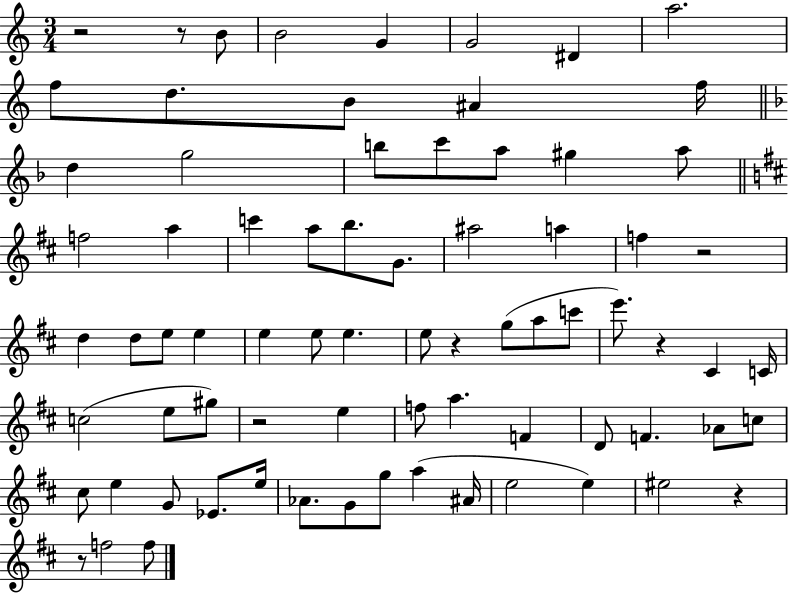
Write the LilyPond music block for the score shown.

{
  \clef treble
  \numericTimeSignature
  \time 3/4
  \key c \major
  r2 r8 b'8 | b'2 g'4 | g'2 dis'4 | a''2. | \break f''8 d''8. b'8 ais'4 f''16 | \bar "||" \break \key f \major d''4 g''2 | b''8 c'''8 a''8 gis''4 a''8 | \bar "||" \break \key b \minor f''2 a''4 | c'''4 a''8 b''8. g'8. | ais''2 a''4 | f''4 r2 | \break d''4 d''8 e''8 e''4 | e''4 e''8 e''4. | e''8 r4 g''8( a''8 c'''8 | e'''8.) r4 cis'4 c'16 | \break c''2( e''8 gis''8) | r2 e''4 | f''8 a''4. f'4 | d'8 f'4. aes'8 c''8 | \break cis''8 e''4 g'8 ees'8. e''16 | aes'8. g'8 g''8 a''4( ais'16 | e''2 e''4) | eis''2 r4 | \break r8 f''2 f''8 | \bar "|."
}